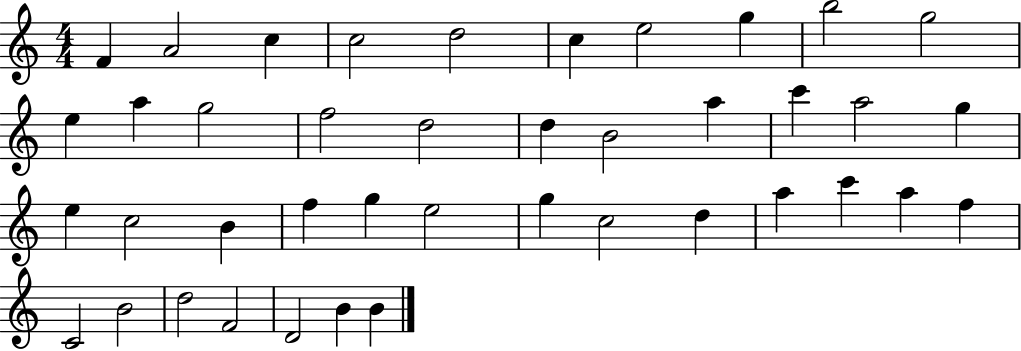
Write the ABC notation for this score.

X:1
T:
M:4/4
L:1/8
K:C
F2 A4 c2 | c4 d4 | c2 e4 g2 | b4 g4 |
e2 a2 g4 | f4 d4 | d2 B4 a2 | c'2 a4 g2 |
e2 c4 B2 | f2 g2 e4 | g2 c4 d2 | a2 c'2 a2 f2 |
C4 B4 | d4 F4 | D4 B2 B2 |]